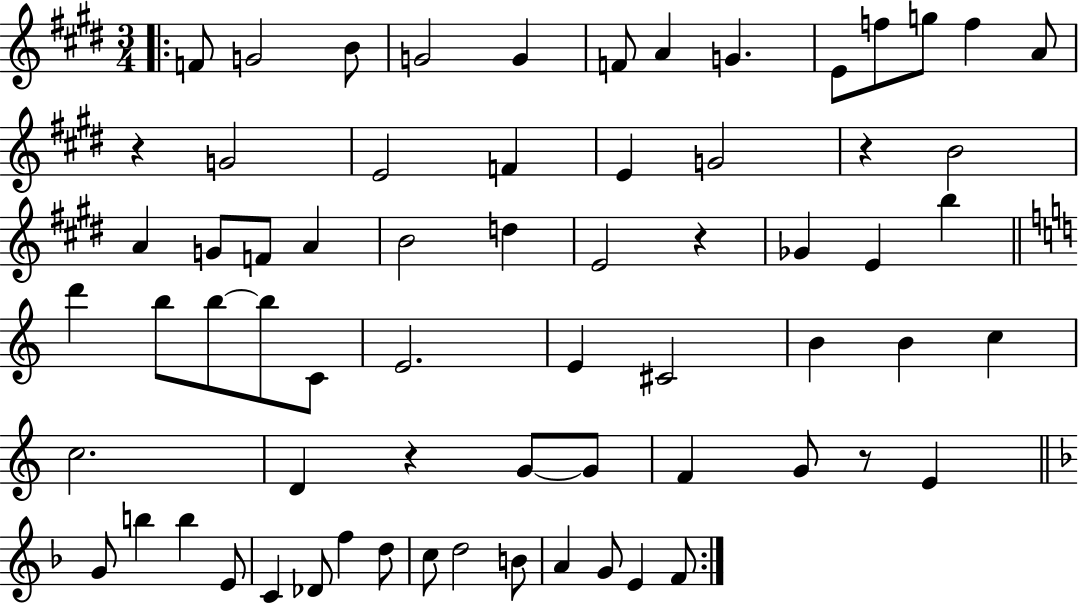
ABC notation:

X:1
T:
M:3/4
L:1/8
K:E
|: =F =G4 B | =G4 =G2 | =F A2 =G3 | E =f =g =f2 A |
z2 =G4 | E4 =F2 | E2 =G4 | z2 B4 |
A2 =G =F A2 | B4 =d2 | E4 z2 | _G2 E2 b2 ||
K:C
d'2 b b- b C | E6 | E2 ^C4 | B2 B2 c2 |
c6 | D2 z2 G- G | F2 G z E2 ||
K:F
G =b2 =b2 E | C2 _D f2 =d | c d4 =B | A2 G E2 F :|